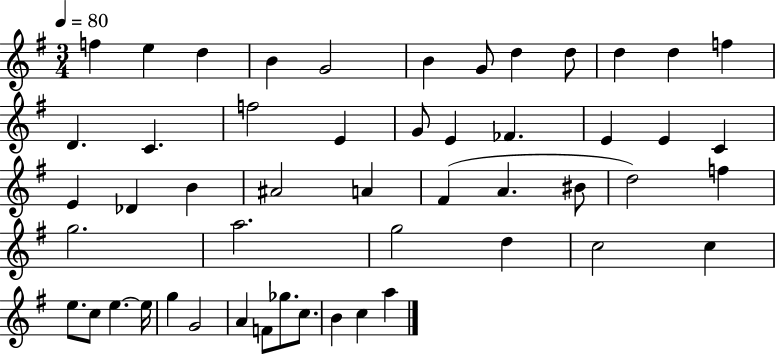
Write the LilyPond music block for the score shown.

{
  \clef treble
  \numericTimeSignature
  \time 3/4
  \key g \major
  \tempo 4 = 80
  f''4 e''4 d''4 | b'4 g'2 | b'4 g'8 d''4 d''8 | d''4 d''4 f''4 | \break d'4. c'4. | f''2 e'4 | g'8 e'4 fes'4. | e'4 e'4 c'4 | \break e'4 des'4 b'4 | ais'2 a'4 | fis'4( a'4. bis'8 | d''2) f''4 | \break g''2. | a''2. | g''2 d''4 | c''2 c''4 | \break e''8. c''8 e''4.~ e''16 | g''4 g'2 | a'4 f'8 ges''8. c''8. | b'4 c''4 a''4 | \break \bar "|."
}